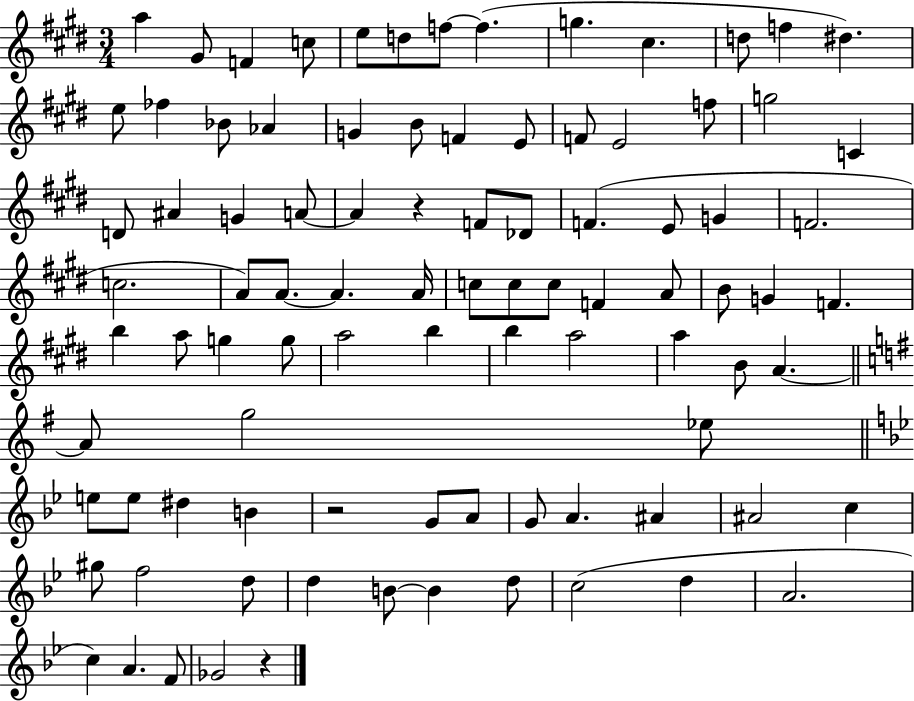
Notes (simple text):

A5/q G#4/e F4/q C5/e E5/e D5/e F5/e F5/q. G5/q. C#5/q. D5/e F5/q D#5/q. E5/e Fb5/q Bb4/e Ab4/q G4/q B4/e F4/q E4/e F4/e E4/h F5/e G5/h C4/q D4/e A#4/q G4/q A4/e A4/q R/q F4/e Db4/e F4/q. E4/e G4/q F4/h. C5/h. A4/e A4/e. A4/q. A4/s C5/e C5/e C5/e F4/q A4/e B4/e G4/q F4/q. B5/q A5/e G5/q G5/e A5/h B5/q B5/q A5/h A5/q B4/e A4/q. A4/e G5/h Eb5/e E5/e E5/e D#5/q B4/q R/h G4/e A4/e G4/e A4/q. A#4/q A#4/h C5/q G#5/e F5/h D5/e D5/q B4/e B4/q D5/e C5/h D5/q A4/h. C5/q A4/q. F4/e Gb4/h R/q